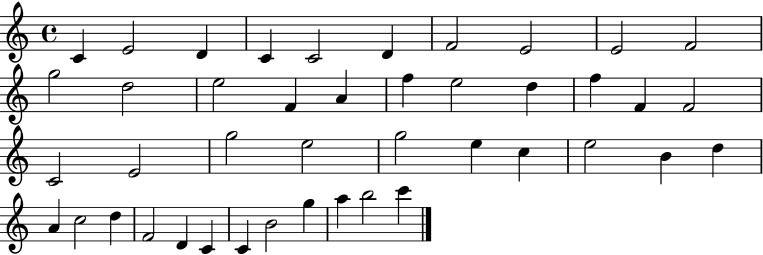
{
  \clef treble
  \time 4/4
  \defaultTimeSignature
  \key c \major
  c'4 e'2 d'4 | c'4 c'2 d'4 | f'2 e'2 | e'2 f'2 | \break g''2 d''2 | e''2 f'4 a'4 | f''4 e''2 d''4 | f''4 f'4 f'2 | \break c'2 e'2 | g''2 e''2 | g''2 e''4 c''4 | e''2 b'4 d''4 | \break a'4 c''2 d''4 | f'2 d'4 c'4 | c'4 b'2 g''4 | a''4 b''2 c'''4 | \break \bar "|."
}